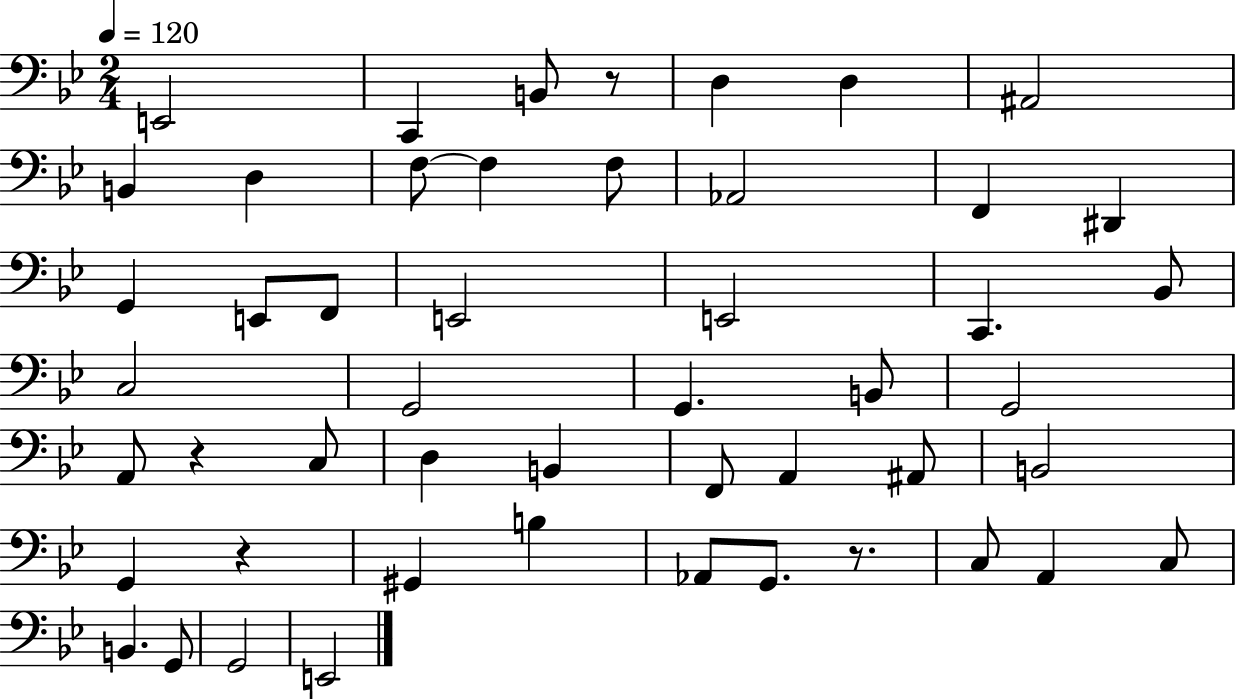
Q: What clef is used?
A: bass